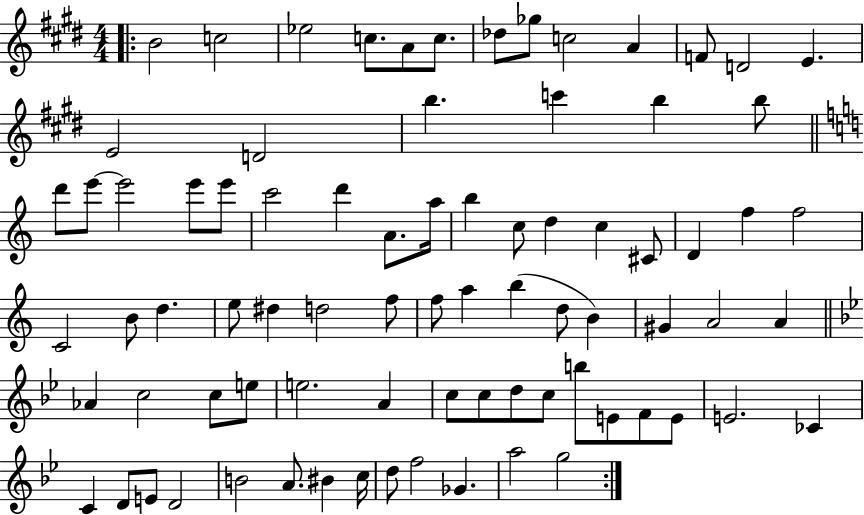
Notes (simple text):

B4/h C5/h Eb5/h C5/e. A4/e C5/e. Db5/e Gb5/e C5/h A4/q F4/e D4/h E4/q. E4/h D4/h B5/q. C6/q B5/q B5/e D6/e E6/e E6/h E6/e E6/e C6/h D6/q A4/e. A5/s B5/q C5/e D5/q C5/q C#4/e D4/q F5/q F5/h C4/h B4/e D5/q. E5/e D#5/q D5/h F5/e F5/e A5/q B5/q D5/e B4/q G#4/q A4/h A4/q Ab4/q C5/h C5/e E5/e E5/h. A4/q C5/e C5/e D5/e C5/e B5/e E4/e F4/e E4/e E4/h. Cb4/q C4/q D4/e E4/e D4/h B4/h A4/e. B#4/q C5/s D5/e F5/h Gb4/q. A5/h G5/h